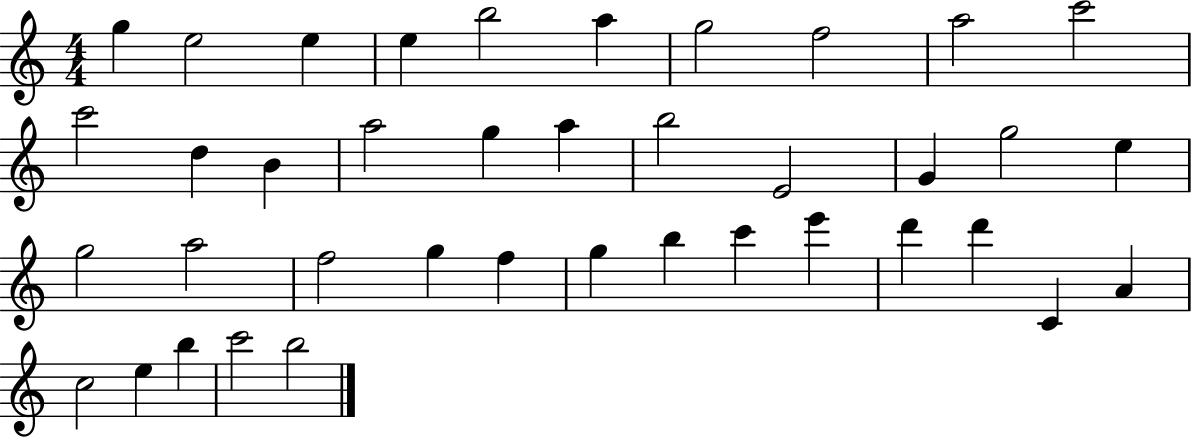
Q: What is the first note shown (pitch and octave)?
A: G5